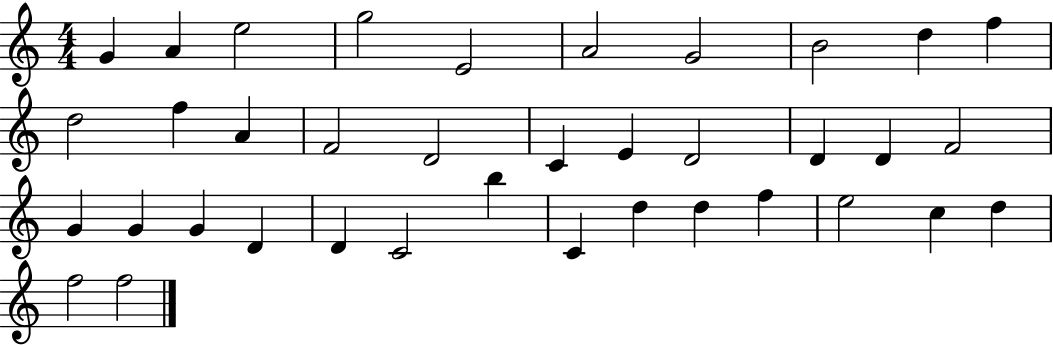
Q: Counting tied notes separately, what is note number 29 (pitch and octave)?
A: C4